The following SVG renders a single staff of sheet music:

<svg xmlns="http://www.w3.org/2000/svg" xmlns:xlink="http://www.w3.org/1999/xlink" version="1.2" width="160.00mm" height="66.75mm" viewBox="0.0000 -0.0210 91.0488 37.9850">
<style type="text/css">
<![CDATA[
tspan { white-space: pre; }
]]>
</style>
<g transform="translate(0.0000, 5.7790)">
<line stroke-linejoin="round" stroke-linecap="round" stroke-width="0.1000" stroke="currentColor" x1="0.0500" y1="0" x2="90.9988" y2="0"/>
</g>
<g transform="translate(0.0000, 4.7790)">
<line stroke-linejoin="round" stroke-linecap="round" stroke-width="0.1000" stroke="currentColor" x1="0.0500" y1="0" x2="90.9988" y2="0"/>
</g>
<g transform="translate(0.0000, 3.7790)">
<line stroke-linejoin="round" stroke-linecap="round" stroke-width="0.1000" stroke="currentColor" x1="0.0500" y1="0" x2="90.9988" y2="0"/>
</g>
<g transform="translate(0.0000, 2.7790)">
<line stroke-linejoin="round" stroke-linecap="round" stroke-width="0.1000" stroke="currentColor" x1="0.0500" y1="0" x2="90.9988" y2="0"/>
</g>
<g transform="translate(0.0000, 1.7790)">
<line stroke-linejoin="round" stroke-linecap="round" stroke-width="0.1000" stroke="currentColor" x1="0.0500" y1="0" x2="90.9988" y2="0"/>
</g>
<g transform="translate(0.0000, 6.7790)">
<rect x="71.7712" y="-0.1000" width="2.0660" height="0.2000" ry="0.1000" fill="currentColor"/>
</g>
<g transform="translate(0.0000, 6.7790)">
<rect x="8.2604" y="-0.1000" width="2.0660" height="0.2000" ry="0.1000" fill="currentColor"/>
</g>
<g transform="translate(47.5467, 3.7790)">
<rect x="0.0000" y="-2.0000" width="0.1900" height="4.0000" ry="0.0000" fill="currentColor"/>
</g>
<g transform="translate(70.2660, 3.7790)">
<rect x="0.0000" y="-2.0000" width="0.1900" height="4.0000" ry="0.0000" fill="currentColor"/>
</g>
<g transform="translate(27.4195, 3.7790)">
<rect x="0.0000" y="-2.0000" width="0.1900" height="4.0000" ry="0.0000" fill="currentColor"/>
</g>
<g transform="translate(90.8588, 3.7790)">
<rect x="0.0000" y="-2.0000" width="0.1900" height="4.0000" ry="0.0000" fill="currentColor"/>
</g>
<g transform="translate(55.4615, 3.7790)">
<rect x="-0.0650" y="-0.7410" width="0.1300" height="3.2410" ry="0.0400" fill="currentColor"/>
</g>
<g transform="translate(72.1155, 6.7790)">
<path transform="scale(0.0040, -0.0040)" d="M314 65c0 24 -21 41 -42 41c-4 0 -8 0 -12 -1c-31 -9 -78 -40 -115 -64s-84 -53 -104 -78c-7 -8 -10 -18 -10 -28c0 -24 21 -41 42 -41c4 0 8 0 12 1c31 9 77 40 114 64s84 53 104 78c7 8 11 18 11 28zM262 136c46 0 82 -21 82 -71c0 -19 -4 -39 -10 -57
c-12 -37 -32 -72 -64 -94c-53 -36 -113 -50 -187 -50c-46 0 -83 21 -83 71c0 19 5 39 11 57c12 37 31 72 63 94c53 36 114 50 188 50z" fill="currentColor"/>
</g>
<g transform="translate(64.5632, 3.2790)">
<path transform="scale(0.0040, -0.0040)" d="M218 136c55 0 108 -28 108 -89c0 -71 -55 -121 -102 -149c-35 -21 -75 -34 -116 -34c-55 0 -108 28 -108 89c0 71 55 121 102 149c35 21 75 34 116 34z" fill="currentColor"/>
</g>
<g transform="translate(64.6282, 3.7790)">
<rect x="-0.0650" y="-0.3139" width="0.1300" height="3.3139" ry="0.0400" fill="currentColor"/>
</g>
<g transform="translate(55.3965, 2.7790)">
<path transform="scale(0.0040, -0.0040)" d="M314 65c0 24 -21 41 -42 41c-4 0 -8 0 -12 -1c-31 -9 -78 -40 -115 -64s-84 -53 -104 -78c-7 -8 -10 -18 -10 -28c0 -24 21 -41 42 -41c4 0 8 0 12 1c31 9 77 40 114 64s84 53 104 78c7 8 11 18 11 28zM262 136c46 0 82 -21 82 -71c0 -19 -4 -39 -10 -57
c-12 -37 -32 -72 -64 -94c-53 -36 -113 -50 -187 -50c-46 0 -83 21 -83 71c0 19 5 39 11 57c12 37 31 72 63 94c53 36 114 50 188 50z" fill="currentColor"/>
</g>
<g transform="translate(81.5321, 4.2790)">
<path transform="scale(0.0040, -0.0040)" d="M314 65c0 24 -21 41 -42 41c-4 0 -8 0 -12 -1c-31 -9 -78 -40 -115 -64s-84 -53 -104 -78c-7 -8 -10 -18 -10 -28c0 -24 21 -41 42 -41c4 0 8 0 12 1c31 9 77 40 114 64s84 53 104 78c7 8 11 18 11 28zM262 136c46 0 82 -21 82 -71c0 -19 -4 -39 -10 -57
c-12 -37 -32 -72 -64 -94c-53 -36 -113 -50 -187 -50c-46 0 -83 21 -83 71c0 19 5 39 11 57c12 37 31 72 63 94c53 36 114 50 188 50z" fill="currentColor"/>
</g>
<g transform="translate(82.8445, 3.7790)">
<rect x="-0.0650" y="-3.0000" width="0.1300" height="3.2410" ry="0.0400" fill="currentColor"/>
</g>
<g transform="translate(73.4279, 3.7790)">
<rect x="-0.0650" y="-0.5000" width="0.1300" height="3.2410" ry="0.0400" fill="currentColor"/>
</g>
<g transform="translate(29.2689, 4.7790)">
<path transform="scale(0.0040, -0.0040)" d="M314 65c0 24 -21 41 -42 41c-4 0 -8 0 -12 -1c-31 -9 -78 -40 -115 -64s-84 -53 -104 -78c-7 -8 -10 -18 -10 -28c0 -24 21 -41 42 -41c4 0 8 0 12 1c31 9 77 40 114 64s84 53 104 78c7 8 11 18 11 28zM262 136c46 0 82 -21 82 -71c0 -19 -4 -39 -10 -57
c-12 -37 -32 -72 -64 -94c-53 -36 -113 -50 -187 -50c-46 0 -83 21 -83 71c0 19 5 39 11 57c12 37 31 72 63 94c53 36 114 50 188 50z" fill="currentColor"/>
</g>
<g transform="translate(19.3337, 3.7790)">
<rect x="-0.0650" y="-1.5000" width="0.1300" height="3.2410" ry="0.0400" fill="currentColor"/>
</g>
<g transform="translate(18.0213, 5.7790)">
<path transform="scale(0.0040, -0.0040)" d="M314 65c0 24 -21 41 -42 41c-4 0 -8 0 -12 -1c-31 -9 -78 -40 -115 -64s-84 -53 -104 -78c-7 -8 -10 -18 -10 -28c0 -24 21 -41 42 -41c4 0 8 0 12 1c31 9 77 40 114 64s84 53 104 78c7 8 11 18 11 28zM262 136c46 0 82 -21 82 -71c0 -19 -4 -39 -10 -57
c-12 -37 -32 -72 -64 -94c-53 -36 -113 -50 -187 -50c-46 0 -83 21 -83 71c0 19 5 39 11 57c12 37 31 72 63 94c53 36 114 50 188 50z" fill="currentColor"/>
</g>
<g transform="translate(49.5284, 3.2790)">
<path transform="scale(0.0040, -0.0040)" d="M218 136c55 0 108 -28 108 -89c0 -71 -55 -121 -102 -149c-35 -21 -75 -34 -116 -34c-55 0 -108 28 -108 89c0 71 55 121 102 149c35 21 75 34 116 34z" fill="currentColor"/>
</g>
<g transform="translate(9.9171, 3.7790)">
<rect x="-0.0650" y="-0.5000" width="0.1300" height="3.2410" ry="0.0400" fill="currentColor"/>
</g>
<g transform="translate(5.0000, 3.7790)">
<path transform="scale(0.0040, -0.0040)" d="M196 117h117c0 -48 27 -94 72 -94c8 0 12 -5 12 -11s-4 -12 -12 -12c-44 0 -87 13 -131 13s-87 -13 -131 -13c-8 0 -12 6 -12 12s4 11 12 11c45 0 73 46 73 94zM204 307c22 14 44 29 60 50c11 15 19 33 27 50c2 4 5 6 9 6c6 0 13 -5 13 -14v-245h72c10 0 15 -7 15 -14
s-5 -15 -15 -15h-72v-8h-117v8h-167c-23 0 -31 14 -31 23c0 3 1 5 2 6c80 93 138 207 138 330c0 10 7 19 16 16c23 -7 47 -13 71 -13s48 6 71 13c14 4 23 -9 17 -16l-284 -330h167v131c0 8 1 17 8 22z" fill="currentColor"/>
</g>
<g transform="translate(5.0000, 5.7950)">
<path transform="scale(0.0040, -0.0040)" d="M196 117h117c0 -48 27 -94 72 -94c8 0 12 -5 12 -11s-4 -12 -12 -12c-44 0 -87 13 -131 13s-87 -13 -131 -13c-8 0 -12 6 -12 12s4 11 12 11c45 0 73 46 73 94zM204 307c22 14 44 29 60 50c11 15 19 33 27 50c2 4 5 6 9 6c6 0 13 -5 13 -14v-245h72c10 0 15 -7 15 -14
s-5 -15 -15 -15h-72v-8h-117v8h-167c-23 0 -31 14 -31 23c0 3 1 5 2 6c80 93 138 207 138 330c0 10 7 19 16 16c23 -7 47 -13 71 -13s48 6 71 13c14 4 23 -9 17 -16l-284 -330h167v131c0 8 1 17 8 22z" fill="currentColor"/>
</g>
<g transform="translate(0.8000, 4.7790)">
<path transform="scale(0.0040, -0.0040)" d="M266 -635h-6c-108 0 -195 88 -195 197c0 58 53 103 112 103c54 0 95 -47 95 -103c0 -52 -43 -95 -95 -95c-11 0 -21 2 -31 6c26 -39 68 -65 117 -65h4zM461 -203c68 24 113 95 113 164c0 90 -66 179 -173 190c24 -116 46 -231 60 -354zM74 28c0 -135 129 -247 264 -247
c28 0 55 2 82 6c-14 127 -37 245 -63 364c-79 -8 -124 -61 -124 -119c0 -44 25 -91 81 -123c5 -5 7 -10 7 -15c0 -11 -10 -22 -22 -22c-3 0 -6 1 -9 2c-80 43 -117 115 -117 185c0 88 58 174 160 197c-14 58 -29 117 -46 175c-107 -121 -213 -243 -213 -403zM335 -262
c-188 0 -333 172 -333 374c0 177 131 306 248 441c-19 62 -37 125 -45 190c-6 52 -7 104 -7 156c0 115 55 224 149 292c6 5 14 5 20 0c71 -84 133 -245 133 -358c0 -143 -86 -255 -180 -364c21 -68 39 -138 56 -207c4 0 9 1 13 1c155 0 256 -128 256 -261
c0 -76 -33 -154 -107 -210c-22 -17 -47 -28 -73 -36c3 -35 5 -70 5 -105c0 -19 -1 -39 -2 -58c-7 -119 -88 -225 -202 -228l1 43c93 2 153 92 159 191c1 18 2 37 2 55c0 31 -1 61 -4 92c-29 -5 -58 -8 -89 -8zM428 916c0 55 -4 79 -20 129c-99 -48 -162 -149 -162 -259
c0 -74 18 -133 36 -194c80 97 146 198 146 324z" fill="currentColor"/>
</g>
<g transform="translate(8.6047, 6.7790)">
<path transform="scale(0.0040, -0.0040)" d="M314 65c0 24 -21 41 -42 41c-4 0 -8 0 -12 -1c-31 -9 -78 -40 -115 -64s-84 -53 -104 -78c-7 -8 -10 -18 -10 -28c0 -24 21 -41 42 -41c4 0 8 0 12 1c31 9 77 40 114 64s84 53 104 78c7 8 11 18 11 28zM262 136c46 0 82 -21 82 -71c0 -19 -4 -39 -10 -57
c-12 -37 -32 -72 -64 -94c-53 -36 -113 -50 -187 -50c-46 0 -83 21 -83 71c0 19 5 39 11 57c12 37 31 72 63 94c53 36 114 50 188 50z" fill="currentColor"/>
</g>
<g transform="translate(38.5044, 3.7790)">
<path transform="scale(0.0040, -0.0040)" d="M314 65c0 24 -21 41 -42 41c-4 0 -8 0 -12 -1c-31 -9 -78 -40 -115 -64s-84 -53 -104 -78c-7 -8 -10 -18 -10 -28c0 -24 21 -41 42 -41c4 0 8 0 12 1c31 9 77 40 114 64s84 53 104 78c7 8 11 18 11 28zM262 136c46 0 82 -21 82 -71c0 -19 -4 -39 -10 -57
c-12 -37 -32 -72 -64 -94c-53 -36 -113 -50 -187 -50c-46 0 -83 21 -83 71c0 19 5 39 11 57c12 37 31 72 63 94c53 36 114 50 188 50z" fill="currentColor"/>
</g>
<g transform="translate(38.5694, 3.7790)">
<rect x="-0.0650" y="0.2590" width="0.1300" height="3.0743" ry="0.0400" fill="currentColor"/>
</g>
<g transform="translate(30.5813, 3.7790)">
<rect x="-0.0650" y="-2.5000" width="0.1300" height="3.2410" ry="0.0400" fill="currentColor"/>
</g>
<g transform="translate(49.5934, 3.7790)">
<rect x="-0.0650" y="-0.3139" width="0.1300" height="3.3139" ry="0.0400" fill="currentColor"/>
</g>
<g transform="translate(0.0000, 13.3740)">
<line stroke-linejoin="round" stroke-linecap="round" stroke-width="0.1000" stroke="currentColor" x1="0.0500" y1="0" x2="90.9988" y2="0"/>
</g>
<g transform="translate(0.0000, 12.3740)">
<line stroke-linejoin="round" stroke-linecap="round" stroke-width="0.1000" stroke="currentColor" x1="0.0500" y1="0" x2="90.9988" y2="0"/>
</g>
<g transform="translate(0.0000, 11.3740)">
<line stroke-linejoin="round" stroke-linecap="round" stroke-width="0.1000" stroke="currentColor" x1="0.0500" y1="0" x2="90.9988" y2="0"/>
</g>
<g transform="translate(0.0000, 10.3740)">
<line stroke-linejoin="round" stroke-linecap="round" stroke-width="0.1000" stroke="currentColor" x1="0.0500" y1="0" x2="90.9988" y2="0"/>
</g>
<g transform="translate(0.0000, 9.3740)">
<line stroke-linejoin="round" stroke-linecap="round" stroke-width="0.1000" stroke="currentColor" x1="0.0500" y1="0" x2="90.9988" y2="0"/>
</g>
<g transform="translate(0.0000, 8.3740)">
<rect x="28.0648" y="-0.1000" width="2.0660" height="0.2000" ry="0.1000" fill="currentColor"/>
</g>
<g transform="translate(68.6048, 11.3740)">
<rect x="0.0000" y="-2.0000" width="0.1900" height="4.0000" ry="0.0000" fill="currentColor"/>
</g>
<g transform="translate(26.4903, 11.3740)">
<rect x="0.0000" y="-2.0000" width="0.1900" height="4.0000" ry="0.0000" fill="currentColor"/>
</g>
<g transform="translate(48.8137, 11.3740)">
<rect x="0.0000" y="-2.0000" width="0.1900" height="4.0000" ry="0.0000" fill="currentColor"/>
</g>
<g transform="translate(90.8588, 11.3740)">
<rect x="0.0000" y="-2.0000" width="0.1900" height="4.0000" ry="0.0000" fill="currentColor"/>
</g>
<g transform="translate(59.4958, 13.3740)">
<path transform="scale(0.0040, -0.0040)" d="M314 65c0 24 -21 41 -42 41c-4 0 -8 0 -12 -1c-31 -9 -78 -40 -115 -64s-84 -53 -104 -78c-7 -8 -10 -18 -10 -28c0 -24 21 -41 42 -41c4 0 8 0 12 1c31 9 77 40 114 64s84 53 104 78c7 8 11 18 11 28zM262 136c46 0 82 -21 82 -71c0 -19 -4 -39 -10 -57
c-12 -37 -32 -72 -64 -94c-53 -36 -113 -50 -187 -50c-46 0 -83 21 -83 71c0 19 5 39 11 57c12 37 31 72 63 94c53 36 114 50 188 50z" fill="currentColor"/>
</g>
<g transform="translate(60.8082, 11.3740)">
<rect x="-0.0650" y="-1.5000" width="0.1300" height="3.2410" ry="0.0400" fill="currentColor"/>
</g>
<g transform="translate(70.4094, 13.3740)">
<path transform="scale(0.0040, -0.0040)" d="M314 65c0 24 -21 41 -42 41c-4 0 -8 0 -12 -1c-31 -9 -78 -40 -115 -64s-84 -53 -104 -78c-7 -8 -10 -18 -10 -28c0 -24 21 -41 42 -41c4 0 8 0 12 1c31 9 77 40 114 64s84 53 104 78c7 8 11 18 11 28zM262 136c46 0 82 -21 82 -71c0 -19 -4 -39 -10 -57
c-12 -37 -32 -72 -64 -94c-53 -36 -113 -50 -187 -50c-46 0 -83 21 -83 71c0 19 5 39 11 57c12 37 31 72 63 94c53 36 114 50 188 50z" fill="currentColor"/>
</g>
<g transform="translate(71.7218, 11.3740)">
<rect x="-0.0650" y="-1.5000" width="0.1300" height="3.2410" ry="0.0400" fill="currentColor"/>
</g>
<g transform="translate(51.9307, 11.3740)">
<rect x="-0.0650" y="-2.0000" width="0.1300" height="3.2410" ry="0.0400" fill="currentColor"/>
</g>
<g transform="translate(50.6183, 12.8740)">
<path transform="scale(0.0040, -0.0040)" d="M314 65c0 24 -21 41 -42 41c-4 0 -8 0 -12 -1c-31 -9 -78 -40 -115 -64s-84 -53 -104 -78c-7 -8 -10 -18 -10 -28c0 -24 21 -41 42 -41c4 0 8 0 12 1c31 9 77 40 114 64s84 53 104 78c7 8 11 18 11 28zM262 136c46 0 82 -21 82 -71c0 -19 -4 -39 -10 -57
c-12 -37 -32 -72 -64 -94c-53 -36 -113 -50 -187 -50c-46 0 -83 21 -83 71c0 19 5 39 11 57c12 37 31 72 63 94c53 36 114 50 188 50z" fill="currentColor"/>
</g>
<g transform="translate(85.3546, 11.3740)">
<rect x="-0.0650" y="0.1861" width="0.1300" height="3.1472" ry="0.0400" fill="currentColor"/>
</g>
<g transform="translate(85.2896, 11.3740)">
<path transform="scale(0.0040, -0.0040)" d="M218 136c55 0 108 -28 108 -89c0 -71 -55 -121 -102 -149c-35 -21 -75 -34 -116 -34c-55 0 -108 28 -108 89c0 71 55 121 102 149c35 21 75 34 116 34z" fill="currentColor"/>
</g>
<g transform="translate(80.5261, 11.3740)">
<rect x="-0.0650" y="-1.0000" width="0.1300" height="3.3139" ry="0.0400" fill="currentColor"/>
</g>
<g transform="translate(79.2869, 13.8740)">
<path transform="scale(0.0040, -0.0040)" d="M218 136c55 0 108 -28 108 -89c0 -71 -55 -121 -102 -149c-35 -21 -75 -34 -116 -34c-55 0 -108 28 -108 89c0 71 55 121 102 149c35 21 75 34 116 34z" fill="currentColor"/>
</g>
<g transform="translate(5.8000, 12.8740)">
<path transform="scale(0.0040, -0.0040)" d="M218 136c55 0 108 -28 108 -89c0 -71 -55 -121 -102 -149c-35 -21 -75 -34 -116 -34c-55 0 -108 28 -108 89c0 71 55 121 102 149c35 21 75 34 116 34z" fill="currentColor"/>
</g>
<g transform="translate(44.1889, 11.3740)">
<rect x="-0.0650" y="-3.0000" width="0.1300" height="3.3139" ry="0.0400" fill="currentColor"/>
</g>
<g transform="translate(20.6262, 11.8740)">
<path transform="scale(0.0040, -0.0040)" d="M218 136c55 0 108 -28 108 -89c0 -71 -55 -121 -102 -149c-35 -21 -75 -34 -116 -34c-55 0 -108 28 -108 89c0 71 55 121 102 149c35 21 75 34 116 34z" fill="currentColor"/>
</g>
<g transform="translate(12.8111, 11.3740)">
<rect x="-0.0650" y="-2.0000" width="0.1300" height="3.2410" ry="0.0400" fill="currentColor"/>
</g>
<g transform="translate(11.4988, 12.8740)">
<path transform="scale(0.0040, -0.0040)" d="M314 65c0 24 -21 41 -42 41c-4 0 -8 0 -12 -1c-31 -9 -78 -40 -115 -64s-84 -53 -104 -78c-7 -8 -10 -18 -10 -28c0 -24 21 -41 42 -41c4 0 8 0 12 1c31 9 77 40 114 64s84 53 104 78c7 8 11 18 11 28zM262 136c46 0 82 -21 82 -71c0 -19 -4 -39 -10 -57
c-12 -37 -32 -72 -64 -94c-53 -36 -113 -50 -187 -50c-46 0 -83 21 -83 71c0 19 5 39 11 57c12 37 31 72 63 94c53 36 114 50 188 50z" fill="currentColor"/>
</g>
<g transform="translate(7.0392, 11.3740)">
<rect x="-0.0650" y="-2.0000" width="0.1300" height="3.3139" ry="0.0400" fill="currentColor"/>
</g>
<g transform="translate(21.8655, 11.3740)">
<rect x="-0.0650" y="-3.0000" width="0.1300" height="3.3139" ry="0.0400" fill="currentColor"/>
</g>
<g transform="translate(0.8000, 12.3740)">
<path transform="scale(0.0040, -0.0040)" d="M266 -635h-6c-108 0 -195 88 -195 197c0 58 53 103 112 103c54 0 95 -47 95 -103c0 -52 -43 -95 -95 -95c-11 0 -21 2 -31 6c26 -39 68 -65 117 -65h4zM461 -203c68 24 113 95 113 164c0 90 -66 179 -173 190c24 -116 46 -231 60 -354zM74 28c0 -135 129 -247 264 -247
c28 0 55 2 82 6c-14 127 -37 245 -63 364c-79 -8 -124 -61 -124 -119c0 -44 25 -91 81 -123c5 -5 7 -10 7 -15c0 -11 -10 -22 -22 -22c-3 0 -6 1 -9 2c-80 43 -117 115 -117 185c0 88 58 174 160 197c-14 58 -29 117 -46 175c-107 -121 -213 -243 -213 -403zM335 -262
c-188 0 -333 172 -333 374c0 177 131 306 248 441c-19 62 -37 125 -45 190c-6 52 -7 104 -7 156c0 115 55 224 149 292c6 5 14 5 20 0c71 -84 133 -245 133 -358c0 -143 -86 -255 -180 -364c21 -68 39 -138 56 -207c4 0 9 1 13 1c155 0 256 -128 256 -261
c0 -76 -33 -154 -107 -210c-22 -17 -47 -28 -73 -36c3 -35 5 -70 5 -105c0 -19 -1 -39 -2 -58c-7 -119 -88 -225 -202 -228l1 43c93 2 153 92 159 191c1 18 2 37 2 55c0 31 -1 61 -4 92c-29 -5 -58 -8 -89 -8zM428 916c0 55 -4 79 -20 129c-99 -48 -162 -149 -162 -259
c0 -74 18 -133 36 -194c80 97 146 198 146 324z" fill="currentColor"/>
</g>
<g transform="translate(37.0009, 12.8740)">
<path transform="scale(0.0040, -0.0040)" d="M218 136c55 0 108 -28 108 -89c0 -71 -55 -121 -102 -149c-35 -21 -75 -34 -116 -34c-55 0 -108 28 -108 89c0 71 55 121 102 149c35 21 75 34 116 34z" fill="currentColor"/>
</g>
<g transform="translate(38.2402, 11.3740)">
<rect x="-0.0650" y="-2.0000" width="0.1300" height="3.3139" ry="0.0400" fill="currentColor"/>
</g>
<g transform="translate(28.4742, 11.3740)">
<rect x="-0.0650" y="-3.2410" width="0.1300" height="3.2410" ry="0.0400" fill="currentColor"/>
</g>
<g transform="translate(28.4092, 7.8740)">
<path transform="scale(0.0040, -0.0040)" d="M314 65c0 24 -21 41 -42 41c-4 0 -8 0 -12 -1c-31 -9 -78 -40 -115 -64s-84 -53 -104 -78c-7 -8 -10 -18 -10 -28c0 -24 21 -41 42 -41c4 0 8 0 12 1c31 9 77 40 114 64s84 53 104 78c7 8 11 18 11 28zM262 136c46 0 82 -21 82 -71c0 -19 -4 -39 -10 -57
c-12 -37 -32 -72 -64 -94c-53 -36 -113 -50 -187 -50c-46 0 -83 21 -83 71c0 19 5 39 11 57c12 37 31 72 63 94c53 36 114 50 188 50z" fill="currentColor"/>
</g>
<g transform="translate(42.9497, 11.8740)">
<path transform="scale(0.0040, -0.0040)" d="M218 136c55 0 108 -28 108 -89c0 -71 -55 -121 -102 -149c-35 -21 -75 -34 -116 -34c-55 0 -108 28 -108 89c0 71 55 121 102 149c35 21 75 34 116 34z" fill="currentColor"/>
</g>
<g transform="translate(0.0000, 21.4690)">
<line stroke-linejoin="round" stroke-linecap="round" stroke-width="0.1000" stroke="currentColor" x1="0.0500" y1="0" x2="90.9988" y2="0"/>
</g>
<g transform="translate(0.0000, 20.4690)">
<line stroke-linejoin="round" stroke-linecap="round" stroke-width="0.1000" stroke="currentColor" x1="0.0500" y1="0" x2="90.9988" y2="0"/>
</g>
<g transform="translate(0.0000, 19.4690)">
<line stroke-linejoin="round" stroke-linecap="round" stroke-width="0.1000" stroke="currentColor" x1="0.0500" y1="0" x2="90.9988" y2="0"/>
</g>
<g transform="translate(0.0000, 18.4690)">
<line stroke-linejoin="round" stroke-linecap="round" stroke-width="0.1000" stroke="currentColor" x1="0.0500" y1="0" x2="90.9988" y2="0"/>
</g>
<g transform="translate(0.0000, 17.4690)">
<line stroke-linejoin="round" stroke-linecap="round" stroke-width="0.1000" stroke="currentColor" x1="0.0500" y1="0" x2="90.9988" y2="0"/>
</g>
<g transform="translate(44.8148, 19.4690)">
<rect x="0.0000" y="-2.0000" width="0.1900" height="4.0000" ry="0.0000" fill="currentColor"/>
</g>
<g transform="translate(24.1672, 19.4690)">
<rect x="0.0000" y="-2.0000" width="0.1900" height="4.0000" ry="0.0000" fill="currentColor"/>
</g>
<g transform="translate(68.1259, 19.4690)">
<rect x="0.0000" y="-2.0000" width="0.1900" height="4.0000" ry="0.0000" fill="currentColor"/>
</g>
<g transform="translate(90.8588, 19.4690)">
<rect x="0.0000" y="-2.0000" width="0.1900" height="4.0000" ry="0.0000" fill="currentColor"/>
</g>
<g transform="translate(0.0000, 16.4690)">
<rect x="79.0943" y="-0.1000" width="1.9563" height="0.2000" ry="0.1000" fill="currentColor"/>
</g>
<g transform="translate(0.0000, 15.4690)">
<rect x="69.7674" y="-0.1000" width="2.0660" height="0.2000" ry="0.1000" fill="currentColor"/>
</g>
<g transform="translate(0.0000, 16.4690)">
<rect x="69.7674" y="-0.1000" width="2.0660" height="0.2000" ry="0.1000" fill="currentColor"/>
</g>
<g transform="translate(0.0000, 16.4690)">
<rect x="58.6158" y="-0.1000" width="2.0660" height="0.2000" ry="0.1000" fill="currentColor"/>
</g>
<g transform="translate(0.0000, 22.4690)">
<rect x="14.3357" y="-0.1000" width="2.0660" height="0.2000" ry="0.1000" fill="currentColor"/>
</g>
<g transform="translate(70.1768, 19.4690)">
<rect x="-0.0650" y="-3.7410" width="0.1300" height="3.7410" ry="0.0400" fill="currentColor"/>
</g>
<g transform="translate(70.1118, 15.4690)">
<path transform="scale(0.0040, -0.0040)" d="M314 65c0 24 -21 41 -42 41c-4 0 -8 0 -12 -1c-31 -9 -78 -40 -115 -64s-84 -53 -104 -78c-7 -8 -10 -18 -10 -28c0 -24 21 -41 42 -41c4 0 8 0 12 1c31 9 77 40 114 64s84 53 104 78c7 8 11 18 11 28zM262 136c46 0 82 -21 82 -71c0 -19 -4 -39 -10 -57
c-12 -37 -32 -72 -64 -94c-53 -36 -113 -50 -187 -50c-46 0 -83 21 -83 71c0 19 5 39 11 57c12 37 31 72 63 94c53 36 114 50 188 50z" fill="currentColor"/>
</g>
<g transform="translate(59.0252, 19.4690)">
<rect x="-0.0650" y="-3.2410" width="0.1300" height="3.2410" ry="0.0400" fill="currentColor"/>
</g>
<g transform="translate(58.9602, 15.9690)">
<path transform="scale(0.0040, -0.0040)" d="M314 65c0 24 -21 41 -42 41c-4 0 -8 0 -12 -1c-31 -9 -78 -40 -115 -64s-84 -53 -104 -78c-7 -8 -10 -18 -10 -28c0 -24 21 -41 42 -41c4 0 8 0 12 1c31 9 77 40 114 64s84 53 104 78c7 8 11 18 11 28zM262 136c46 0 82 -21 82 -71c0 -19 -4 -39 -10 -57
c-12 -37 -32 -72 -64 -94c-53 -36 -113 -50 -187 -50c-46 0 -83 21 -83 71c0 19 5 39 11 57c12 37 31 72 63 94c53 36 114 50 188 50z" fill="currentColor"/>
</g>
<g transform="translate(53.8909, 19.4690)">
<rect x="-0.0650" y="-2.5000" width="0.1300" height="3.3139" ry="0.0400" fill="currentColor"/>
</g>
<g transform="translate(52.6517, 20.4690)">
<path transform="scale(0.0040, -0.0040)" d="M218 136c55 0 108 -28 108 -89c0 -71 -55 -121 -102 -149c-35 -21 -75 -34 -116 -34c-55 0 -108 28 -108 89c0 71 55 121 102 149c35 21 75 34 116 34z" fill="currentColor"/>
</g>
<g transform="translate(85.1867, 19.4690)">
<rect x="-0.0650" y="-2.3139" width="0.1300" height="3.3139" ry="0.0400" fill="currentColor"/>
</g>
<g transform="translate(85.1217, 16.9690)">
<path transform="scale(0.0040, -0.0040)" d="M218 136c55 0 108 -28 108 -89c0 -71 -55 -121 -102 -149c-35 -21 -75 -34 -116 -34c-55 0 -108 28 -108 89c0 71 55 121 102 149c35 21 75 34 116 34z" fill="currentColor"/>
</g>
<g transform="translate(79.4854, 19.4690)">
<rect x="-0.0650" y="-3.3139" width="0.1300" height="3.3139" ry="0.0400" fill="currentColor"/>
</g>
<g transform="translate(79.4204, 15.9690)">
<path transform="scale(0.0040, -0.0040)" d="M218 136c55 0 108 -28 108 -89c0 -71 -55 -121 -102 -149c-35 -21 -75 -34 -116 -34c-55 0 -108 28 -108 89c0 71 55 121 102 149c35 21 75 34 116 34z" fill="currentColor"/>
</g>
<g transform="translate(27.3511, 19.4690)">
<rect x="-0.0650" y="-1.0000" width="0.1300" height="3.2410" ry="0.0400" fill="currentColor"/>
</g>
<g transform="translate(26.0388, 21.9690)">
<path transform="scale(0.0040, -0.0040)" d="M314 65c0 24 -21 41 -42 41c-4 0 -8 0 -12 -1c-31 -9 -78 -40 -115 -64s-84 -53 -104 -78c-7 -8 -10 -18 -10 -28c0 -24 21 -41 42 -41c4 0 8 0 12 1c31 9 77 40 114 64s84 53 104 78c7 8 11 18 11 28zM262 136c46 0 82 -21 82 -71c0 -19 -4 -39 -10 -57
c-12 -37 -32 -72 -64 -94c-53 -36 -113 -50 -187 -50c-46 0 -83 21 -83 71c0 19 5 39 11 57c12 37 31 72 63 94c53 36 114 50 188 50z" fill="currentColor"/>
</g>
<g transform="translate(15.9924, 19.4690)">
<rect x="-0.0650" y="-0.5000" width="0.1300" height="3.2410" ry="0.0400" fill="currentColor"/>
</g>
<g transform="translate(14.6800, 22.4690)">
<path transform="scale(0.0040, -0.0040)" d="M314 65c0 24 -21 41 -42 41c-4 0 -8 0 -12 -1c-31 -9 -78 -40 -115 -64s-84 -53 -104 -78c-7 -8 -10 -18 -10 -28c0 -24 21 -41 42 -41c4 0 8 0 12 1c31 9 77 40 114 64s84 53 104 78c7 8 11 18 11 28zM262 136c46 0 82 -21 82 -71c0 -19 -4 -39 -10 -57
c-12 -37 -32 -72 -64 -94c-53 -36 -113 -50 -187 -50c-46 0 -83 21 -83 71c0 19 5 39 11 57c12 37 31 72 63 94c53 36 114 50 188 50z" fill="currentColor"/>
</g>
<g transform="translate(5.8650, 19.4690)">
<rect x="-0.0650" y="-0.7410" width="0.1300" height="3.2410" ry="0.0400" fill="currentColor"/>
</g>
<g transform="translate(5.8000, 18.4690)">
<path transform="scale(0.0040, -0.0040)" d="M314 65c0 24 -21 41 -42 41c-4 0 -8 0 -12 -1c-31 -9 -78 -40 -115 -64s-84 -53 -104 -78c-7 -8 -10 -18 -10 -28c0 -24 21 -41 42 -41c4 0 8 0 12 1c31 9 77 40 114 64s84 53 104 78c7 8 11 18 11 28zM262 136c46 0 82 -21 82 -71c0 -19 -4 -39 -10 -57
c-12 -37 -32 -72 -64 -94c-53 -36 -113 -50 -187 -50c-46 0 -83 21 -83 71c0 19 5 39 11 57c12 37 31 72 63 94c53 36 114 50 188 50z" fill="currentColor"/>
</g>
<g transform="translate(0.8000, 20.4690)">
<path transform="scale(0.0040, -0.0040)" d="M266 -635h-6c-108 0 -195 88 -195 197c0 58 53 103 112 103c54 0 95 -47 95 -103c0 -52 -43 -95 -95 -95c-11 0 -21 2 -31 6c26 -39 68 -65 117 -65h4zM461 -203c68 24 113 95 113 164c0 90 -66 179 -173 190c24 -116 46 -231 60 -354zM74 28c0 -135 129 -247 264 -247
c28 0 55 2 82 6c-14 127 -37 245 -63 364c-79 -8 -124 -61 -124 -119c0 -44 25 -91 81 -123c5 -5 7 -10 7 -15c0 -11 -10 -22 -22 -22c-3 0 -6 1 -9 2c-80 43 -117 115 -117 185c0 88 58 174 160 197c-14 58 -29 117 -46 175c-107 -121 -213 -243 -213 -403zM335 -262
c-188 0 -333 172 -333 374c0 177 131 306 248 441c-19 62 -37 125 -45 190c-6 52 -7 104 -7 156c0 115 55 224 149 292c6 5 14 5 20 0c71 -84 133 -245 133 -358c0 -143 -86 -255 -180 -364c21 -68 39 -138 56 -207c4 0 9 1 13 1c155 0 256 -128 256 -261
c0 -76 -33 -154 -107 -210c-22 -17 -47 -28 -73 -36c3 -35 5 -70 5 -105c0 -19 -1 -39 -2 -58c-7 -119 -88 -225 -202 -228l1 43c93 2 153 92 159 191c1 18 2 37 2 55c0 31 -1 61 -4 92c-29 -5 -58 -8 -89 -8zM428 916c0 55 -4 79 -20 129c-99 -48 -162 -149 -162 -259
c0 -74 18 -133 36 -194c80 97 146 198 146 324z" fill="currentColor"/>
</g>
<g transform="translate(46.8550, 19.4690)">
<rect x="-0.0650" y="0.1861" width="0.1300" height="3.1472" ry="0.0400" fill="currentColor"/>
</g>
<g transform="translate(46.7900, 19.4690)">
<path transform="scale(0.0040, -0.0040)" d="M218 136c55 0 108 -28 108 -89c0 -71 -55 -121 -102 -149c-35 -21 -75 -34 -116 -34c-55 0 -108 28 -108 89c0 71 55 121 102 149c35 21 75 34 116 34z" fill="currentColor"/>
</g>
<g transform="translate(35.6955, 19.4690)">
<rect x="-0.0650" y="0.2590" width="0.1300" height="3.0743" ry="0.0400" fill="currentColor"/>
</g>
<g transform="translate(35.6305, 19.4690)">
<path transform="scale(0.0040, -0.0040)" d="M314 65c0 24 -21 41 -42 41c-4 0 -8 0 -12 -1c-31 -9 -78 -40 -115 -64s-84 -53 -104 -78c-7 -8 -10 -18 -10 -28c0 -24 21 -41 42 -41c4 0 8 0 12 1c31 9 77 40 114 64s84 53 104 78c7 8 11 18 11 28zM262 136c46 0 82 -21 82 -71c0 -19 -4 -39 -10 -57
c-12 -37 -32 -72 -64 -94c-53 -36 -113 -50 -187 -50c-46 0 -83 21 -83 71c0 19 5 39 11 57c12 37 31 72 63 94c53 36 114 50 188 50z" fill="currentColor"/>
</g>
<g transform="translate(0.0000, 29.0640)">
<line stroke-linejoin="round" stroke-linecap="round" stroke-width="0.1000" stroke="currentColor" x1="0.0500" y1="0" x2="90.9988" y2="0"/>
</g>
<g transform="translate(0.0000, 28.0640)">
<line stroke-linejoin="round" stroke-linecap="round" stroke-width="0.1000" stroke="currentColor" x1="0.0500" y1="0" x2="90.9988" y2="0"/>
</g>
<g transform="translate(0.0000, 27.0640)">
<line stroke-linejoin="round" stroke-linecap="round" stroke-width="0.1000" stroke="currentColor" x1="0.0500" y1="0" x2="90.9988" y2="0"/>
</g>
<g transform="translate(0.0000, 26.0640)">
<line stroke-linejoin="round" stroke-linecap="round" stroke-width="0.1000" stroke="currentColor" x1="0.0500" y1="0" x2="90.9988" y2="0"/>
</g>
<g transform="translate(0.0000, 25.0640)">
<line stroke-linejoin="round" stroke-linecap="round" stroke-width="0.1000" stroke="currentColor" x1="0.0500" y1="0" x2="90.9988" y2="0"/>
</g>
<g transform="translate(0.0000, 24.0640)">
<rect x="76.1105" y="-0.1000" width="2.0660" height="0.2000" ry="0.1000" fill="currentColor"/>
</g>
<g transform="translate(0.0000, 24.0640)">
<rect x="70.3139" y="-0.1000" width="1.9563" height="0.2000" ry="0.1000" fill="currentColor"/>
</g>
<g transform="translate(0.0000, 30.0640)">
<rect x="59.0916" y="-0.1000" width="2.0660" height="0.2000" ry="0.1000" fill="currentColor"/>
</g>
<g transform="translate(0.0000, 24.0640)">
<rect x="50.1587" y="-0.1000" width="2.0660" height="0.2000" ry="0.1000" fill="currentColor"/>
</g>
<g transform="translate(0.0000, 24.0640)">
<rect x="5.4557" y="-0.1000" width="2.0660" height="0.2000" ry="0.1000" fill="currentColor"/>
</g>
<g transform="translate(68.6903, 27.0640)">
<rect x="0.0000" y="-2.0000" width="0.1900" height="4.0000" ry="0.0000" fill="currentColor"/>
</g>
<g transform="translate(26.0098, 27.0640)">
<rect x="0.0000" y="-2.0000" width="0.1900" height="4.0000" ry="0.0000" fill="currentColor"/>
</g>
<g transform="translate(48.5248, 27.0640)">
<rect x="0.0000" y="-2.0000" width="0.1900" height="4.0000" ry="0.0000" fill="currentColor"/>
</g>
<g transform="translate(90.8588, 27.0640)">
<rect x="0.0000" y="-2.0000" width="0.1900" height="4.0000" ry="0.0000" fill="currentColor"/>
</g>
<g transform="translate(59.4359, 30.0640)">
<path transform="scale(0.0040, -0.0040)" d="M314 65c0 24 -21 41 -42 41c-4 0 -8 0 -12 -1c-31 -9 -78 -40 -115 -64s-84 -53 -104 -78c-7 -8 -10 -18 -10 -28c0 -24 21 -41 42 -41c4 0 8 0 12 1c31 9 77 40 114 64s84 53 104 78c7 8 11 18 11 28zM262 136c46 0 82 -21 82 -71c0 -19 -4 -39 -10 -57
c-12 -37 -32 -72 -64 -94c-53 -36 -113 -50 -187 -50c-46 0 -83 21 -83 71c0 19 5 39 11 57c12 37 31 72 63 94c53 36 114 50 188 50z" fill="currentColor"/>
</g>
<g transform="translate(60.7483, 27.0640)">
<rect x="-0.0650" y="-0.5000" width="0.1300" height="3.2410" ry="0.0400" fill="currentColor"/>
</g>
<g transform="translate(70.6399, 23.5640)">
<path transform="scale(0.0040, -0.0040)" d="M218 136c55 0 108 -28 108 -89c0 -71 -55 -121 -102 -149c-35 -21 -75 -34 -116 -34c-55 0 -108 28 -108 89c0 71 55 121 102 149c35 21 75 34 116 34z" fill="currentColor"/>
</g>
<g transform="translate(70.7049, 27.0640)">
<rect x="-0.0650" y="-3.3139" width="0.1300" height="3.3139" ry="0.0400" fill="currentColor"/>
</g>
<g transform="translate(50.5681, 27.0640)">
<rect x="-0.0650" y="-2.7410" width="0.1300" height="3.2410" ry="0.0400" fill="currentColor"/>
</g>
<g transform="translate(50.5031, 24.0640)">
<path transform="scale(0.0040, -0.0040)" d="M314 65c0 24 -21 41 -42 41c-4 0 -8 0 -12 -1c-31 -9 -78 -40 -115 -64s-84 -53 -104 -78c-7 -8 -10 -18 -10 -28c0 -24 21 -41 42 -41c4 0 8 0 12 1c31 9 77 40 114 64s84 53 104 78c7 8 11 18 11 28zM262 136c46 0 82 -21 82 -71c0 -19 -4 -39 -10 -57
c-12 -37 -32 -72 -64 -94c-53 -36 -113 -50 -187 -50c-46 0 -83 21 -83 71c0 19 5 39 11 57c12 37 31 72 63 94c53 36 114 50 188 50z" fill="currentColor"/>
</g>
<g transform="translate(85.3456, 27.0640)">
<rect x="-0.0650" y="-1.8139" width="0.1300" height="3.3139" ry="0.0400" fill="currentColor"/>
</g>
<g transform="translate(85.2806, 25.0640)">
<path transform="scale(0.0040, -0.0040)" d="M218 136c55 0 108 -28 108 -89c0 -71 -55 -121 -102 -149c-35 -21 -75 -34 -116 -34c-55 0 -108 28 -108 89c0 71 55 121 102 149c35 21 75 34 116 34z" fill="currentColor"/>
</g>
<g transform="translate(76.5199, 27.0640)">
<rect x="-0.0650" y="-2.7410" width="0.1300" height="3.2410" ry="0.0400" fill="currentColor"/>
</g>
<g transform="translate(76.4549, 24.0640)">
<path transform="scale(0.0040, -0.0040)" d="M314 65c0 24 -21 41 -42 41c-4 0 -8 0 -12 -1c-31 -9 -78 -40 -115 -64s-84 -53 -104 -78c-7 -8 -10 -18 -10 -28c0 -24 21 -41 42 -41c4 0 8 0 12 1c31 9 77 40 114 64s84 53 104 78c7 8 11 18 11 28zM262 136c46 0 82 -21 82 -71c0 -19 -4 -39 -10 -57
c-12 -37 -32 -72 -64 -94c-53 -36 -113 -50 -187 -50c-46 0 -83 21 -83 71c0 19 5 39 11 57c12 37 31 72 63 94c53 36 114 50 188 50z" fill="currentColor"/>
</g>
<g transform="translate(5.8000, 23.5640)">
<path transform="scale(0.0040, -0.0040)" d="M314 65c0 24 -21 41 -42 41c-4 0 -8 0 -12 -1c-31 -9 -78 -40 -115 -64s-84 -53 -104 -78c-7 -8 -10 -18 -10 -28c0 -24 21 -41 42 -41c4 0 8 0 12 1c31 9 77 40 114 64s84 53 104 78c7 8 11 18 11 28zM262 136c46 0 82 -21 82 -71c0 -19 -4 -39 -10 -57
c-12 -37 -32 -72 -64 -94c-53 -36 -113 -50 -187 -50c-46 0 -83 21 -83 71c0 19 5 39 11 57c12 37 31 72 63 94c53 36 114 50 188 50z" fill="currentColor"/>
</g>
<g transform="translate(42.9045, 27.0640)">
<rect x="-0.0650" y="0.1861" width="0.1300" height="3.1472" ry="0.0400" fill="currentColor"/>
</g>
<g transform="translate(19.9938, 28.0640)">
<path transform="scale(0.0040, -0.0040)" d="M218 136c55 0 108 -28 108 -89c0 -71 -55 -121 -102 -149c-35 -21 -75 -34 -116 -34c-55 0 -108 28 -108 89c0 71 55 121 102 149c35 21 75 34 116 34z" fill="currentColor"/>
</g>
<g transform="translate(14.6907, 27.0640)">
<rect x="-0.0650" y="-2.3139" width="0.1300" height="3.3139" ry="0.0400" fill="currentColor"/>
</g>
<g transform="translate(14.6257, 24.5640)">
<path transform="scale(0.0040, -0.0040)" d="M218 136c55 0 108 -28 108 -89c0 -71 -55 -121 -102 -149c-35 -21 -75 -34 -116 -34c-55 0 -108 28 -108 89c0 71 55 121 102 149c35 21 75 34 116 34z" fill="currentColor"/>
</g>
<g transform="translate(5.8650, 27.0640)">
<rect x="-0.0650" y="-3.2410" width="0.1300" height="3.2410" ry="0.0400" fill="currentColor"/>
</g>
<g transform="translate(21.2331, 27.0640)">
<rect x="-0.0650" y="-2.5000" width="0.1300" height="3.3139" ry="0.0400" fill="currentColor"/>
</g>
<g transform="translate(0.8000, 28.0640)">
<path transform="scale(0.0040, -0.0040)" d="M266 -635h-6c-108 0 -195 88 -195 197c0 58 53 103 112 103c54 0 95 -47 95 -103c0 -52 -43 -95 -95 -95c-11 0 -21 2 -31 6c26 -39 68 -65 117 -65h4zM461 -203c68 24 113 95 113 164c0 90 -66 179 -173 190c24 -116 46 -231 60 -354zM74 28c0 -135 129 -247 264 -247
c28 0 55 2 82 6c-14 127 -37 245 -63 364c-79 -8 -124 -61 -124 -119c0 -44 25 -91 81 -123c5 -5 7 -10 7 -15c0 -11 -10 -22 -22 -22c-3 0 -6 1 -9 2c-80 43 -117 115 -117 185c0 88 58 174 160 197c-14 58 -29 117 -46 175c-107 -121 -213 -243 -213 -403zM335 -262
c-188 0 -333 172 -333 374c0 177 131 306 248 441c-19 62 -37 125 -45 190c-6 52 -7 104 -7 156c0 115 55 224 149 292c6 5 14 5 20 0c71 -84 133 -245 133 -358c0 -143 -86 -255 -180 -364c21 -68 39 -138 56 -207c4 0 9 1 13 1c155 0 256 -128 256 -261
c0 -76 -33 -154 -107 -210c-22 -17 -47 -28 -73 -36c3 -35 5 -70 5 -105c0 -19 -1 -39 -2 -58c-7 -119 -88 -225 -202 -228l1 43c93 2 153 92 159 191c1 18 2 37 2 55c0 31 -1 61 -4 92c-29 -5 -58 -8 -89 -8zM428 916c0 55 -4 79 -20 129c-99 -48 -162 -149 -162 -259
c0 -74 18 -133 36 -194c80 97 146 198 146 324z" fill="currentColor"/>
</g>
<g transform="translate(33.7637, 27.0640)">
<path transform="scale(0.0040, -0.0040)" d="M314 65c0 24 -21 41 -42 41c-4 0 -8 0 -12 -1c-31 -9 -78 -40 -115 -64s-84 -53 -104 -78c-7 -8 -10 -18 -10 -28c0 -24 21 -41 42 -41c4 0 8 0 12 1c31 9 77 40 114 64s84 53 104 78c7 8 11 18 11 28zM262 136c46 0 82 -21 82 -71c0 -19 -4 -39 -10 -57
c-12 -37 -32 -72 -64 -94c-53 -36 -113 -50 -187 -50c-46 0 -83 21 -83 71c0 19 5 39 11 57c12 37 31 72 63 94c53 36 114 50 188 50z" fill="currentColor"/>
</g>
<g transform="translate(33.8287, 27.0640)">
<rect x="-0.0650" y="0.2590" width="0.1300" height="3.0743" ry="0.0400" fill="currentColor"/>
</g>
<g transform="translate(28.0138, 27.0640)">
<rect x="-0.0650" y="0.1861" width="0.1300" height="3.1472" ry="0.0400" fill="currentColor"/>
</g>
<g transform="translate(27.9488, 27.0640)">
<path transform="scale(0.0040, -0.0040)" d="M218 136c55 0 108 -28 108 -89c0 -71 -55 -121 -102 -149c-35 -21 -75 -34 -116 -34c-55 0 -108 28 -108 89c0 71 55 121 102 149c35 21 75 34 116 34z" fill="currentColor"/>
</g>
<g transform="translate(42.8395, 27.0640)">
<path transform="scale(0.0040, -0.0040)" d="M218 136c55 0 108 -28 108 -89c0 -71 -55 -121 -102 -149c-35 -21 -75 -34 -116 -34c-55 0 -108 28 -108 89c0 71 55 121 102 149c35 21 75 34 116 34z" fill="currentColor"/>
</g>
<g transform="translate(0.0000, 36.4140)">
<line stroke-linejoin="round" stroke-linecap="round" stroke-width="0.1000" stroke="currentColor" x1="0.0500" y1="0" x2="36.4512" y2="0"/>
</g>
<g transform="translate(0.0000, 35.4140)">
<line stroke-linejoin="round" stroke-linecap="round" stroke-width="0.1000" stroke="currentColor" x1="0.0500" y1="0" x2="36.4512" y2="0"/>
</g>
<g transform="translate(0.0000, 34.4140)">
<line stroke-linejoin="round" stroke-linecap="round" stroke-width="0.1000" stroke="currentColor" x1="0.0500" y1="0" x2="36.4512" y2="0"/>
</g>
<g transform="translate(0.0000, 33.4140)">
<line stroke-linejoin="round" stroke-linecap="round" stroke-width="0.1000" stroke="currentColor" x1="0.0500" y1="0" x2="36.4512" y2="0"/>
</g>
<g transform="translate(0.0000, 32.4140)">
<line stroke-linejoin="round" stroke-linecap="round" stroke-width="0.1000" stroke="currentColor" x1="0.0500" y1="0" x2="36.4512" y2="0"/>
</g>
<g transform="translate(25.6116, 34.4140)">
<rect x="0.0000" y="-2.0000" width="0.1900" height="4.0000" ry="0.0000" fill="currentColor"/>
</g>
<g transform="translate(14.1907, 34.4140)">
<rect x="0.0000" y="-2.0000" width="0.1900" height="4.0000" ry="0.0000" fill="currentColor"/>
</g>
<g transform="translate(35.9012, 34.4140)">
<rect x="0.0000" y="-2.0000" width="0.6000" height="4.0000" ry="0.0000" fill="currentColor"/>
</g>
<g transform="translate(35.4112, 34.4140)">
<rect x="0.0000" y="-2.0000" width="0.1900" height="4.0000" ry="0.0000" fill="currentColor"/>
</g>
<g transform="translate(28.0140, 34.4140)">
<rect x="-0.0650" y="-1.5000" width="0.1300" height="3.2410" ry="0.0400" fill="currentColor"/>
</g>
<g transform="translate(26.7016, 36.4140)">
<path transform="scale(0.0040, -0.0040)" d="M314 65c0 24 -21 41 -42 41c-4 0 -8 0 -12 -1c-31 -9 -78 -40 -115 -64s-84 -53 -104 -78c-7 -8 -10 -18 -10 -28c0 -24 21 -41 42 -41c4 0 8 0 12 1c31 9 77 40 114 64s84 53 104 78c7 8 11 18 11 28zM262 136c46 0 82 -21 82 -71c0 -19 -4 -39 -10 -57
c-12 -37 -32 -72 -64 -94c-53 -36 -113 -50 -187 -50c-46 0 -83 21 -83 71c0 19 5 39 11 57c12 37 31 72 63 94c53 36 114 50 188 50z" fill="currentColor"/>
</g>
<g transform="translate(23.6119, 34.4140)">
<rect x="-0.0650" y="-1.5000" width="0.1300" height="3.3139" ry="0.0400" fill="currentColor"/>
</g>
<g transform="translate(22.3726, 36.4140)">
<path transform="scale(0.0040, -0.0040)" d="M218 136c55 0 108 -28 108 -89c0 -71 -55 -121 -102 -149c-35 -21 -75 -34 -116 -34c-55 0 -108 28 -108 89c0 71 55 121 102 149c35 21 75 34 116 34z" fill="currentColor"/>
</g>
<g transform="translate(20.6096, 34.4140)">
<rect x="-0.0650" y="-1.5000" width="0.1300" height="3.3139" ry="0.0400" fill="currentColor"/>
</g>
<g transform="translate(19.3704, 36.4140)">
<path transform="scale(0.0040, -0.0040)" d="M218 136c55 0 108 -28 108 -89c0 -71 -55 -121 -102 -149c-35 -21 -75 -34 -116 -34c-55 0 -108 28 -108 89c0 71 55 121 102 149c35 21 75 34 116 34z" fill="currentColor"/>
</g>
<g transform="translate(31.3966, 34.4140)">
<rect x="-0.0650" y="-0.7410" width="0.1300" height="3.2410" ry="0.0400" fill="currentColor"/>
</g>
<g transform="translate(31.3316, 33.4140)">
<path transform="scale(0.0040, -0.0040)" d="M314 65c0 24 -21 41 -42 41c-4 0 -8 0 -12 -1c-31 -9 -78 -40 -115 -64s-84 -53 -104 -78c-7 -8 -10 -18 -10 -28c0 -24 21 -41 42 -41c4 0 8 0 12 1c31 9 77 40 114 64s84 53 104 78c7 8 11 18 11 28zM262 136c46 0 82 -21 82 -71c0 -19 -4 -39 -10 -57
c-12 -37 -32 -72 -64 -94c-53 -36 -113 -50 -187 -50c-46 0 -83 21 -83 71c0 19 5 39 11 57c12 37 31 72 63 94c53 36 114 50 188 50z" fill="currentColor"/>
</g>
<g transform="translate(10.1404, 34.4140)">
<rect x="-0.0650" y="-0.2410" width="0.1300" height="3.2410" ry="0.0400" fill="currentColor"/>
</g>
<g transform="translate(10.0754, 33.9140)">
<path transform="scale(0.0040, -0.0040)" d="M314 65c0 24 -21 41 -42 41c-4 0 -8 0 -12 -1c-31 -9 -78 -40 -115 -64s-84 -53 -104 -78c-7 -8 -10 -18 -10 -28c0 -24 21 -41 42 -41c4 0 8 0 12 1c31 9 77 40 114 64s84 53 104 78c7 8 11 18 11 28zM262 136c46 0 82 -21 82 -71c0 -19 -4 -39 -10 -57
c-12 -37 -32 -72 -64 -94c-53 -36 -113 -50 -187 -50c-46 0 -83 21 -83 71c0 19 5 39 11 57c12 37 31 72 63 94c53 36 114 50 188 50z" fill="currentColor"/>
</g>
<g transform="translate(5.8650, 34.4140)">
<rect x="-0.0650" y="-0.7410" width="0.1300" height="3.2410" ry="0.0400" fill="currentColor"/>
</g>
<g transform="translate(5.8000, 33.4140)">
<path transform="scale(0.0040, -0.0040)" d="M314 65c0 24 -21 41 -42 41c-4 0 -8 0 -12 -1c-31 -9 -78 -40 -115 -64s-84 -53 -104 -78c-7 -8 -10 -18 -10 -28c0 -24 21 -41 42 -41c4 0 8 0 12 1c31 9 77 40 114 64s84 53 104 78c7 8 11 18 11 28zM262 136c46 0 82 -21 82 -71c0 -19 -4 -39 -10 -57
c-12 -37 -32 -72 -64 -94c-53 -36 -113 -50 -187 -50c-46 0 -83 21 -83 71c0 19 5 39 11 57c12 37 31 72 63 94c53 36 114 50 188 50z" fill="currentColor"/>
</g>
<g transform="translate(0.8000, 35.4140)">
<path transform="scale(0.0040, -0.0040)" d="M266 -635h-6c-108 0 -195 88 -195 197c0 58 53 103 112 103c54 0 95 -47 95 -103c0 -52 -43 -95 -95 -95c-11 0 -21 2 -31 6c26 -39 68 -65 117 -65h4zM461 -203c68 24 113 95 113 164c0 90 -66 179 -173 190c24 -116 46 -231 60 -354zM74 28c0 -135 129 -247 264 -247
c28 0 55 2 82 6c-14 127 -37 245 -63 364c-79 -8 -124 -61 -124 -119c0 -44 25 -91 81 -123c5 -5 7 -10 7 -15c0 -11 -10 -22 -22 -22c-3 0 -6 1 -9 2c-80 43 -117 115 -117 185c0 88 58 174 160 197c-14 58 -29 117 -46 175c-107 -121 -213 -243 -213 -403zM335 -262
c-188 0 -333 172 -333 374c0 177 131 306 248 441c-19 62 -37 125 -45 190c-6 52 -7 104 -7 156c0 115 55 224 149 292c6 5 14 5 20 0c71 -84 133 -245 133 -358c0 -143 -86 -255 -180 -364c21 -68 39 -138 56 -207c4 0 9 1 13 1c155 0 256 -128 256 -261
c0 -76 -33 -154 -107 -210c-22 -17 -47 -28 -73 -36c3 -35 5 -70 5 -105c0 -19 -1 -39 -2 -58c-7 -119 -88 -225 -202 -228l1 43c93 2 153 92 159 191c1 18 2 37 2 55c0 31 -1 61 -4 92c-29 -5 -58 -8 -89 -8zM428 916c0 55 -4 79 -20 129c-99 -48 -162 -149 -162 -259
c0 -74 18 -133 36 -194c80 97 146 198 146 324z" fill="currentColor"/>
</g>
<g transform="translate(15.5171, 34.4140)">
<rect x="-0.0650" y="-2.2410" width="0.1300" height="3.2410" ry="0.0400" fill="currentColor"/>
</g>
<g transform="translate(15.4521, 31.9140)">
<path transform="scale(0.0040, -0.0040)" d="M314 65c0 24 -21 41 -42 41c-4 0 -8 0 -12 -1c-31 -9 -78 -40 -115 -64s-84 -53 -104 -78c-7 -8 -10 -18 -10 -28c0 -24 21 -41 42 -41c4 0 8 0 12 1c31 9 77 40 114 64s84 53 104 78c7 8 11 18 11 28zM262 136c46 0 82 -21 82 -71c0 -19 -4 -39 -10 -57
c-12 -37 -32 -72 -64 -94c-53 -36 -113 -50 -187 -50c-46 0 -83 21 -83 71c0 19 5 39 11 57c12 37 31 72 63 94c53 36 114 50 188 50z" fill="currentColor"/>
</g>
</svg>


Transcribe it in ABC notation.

X:1
T:
M:4/4
L:1/8
K:C
C4 E4 | G4 B4 | c2 d4 c2 | C4 A4 |
F2 F4 A2 | b4 F2 A2 | F4 E4 | E4 D2 B2 |
d4 C4 | D4 B4 | B2 G2 b4 | c'4 b2 g2 |
b4 g2 G2 | B2 B4 B2 | a4 C4 | b2 a4 f2 |
d4 c4 | g4 E2 E2 | E4 d4 |]